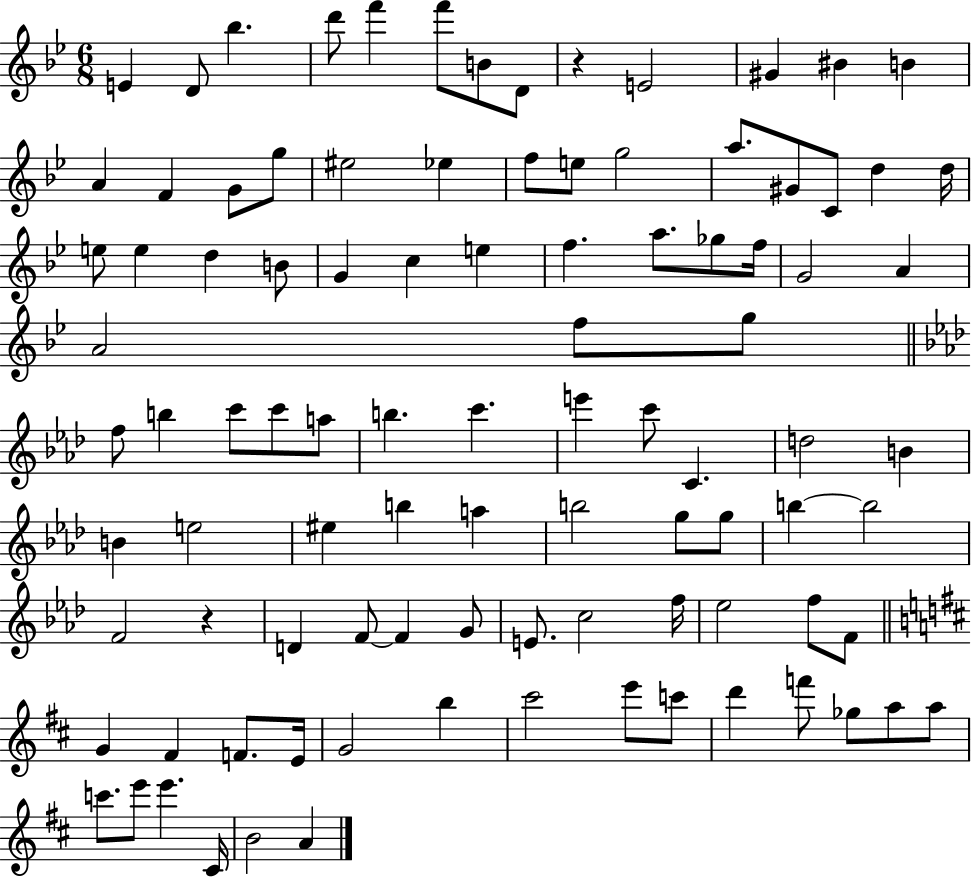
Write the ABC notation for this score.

X:1
T:
M:6/8
L:1/8
K:Bb
=E2 D b3 | d' f'2 f' =B D | z2 =E4 | ^G2 ^B2 =B2 |
A2 F2 G g | ^e4 _e2 | f =e g4 | a3/2 ^G C d2 d/2 |
=e =e2 d2 =B | G2 c2 =e2 | f3 a3/2 _g f/2 | G4 A2 |
A4 f g ||
K:Ab
f =b2 c' c' =a | =b3 c'3 | =e'2 c' C3 | =d4 =B2 |
=B2 =e4 | ^e2 =b2 =a2 | =b4 g g | =b2- =b4 |
F4 z2 | =D2 F- F2 G | =E3/2 c4 f/2 | e4 f F ||
K:D
G2 F2 =F3/2 E/2 | G4 b2 | c'4 e' =c' | d'2 =f' _g a a |
=c'3/2 e' e'3 ^C/2 | B4 A2 |]